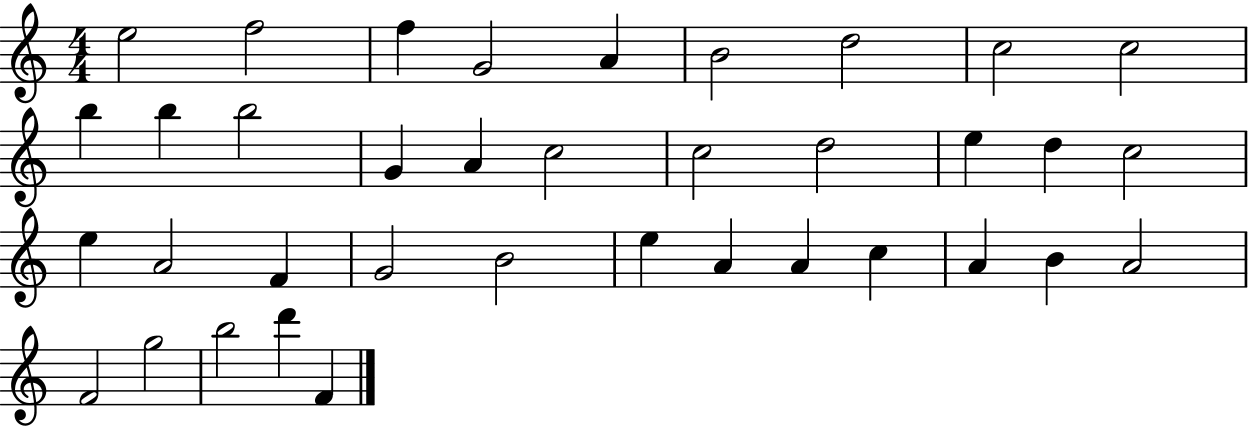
E5/h F5/h F5/q G4/h A4/q B4/h D5/h C5/h C5/h B5/q B5/q B5/h G4/q A4/q C5/h C5/h D5/h E5/q D5/q C5/h E5/q A4/h F4/q G4/h B4/h E5/q A4/q A4/q C5/q A4/q B4/q A4/h F4/h G5/h B5/h D6/q F4/q